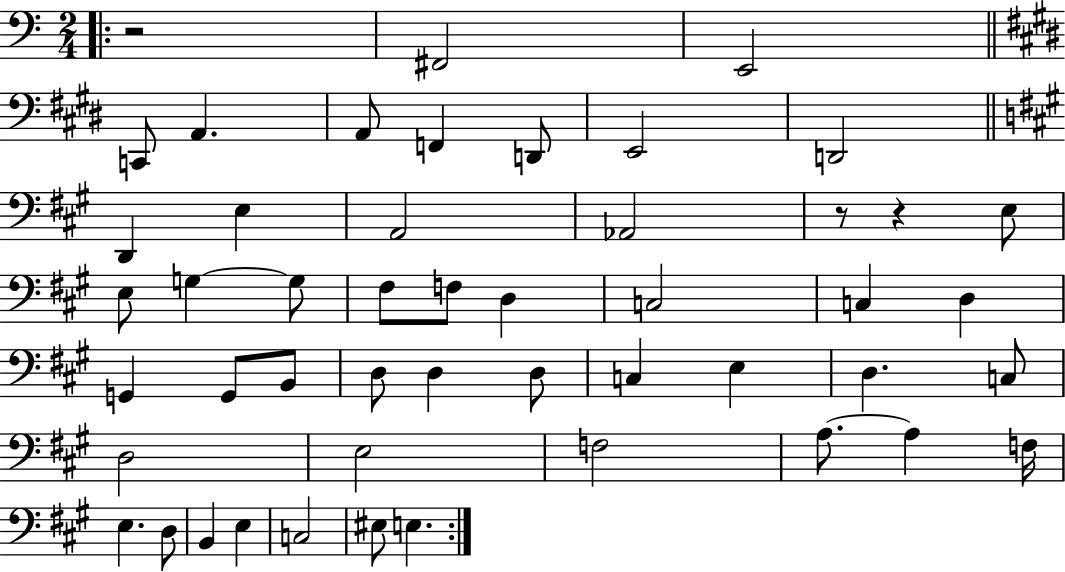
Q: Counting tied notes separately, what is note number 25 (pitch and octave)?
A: G2